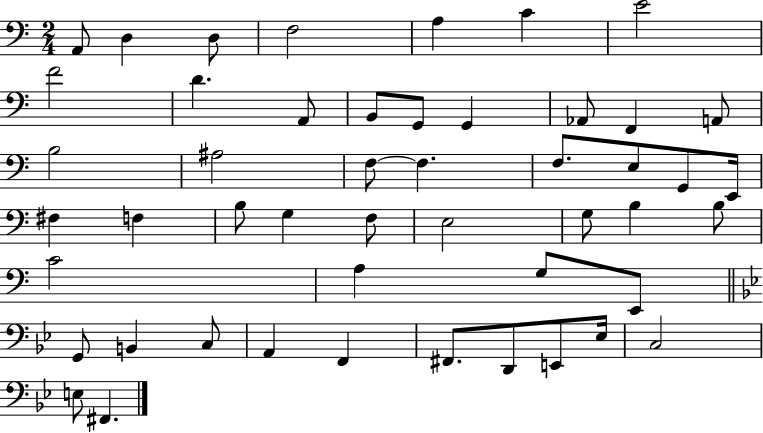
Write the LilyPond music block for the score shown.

{
  \clef bass
  \numericTimeSignature
  \time 2/4
  \key c \major
  a,8 d4 d8 | f2 | a4 c'4 | e'2 | \break f'2 | d'4. a,8 | b,8 g,8 g,4 | aes,8 f,4 a,8 | \break b2 | ais2 | f8~ f4. | f8. e8 g,8 e,16 | \break fis4 f4 | b8 g4 f8 | e2 | g8 b4 b8 | \break c'2 | a4 g8 e,8 | \bar "||" \break \key g \minor g,8 b,4 c8 | a,4 f,4 | fis,8. d,8 e,8 ees16 | c2 | \break e8 fis,4. | \bar "|."
}